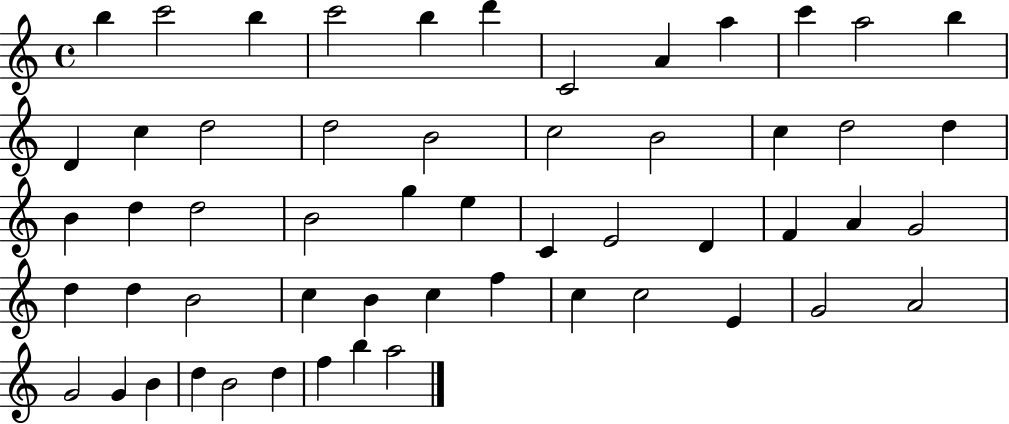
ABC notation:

X:1
T:
M:C
L:1/8
K:C
b2 c'4 b2 | c'4 b2 d'2 | C4 A2 a2 | c'2 a4 b2 |
D2 c2 d4 | d4 B4 | c4 B4 | c2 d4 d2 |
B2 d2 d4 | B4 g2 e2 | C2 E4 D2 | F2 A2 G4 |
d2 d2 B4 | c2 B2 c2 f2 | c2 c4 E2 | G4 A4 |
G4 G2 B2 | d2 B4 d2 | f2 b2 a4 |]